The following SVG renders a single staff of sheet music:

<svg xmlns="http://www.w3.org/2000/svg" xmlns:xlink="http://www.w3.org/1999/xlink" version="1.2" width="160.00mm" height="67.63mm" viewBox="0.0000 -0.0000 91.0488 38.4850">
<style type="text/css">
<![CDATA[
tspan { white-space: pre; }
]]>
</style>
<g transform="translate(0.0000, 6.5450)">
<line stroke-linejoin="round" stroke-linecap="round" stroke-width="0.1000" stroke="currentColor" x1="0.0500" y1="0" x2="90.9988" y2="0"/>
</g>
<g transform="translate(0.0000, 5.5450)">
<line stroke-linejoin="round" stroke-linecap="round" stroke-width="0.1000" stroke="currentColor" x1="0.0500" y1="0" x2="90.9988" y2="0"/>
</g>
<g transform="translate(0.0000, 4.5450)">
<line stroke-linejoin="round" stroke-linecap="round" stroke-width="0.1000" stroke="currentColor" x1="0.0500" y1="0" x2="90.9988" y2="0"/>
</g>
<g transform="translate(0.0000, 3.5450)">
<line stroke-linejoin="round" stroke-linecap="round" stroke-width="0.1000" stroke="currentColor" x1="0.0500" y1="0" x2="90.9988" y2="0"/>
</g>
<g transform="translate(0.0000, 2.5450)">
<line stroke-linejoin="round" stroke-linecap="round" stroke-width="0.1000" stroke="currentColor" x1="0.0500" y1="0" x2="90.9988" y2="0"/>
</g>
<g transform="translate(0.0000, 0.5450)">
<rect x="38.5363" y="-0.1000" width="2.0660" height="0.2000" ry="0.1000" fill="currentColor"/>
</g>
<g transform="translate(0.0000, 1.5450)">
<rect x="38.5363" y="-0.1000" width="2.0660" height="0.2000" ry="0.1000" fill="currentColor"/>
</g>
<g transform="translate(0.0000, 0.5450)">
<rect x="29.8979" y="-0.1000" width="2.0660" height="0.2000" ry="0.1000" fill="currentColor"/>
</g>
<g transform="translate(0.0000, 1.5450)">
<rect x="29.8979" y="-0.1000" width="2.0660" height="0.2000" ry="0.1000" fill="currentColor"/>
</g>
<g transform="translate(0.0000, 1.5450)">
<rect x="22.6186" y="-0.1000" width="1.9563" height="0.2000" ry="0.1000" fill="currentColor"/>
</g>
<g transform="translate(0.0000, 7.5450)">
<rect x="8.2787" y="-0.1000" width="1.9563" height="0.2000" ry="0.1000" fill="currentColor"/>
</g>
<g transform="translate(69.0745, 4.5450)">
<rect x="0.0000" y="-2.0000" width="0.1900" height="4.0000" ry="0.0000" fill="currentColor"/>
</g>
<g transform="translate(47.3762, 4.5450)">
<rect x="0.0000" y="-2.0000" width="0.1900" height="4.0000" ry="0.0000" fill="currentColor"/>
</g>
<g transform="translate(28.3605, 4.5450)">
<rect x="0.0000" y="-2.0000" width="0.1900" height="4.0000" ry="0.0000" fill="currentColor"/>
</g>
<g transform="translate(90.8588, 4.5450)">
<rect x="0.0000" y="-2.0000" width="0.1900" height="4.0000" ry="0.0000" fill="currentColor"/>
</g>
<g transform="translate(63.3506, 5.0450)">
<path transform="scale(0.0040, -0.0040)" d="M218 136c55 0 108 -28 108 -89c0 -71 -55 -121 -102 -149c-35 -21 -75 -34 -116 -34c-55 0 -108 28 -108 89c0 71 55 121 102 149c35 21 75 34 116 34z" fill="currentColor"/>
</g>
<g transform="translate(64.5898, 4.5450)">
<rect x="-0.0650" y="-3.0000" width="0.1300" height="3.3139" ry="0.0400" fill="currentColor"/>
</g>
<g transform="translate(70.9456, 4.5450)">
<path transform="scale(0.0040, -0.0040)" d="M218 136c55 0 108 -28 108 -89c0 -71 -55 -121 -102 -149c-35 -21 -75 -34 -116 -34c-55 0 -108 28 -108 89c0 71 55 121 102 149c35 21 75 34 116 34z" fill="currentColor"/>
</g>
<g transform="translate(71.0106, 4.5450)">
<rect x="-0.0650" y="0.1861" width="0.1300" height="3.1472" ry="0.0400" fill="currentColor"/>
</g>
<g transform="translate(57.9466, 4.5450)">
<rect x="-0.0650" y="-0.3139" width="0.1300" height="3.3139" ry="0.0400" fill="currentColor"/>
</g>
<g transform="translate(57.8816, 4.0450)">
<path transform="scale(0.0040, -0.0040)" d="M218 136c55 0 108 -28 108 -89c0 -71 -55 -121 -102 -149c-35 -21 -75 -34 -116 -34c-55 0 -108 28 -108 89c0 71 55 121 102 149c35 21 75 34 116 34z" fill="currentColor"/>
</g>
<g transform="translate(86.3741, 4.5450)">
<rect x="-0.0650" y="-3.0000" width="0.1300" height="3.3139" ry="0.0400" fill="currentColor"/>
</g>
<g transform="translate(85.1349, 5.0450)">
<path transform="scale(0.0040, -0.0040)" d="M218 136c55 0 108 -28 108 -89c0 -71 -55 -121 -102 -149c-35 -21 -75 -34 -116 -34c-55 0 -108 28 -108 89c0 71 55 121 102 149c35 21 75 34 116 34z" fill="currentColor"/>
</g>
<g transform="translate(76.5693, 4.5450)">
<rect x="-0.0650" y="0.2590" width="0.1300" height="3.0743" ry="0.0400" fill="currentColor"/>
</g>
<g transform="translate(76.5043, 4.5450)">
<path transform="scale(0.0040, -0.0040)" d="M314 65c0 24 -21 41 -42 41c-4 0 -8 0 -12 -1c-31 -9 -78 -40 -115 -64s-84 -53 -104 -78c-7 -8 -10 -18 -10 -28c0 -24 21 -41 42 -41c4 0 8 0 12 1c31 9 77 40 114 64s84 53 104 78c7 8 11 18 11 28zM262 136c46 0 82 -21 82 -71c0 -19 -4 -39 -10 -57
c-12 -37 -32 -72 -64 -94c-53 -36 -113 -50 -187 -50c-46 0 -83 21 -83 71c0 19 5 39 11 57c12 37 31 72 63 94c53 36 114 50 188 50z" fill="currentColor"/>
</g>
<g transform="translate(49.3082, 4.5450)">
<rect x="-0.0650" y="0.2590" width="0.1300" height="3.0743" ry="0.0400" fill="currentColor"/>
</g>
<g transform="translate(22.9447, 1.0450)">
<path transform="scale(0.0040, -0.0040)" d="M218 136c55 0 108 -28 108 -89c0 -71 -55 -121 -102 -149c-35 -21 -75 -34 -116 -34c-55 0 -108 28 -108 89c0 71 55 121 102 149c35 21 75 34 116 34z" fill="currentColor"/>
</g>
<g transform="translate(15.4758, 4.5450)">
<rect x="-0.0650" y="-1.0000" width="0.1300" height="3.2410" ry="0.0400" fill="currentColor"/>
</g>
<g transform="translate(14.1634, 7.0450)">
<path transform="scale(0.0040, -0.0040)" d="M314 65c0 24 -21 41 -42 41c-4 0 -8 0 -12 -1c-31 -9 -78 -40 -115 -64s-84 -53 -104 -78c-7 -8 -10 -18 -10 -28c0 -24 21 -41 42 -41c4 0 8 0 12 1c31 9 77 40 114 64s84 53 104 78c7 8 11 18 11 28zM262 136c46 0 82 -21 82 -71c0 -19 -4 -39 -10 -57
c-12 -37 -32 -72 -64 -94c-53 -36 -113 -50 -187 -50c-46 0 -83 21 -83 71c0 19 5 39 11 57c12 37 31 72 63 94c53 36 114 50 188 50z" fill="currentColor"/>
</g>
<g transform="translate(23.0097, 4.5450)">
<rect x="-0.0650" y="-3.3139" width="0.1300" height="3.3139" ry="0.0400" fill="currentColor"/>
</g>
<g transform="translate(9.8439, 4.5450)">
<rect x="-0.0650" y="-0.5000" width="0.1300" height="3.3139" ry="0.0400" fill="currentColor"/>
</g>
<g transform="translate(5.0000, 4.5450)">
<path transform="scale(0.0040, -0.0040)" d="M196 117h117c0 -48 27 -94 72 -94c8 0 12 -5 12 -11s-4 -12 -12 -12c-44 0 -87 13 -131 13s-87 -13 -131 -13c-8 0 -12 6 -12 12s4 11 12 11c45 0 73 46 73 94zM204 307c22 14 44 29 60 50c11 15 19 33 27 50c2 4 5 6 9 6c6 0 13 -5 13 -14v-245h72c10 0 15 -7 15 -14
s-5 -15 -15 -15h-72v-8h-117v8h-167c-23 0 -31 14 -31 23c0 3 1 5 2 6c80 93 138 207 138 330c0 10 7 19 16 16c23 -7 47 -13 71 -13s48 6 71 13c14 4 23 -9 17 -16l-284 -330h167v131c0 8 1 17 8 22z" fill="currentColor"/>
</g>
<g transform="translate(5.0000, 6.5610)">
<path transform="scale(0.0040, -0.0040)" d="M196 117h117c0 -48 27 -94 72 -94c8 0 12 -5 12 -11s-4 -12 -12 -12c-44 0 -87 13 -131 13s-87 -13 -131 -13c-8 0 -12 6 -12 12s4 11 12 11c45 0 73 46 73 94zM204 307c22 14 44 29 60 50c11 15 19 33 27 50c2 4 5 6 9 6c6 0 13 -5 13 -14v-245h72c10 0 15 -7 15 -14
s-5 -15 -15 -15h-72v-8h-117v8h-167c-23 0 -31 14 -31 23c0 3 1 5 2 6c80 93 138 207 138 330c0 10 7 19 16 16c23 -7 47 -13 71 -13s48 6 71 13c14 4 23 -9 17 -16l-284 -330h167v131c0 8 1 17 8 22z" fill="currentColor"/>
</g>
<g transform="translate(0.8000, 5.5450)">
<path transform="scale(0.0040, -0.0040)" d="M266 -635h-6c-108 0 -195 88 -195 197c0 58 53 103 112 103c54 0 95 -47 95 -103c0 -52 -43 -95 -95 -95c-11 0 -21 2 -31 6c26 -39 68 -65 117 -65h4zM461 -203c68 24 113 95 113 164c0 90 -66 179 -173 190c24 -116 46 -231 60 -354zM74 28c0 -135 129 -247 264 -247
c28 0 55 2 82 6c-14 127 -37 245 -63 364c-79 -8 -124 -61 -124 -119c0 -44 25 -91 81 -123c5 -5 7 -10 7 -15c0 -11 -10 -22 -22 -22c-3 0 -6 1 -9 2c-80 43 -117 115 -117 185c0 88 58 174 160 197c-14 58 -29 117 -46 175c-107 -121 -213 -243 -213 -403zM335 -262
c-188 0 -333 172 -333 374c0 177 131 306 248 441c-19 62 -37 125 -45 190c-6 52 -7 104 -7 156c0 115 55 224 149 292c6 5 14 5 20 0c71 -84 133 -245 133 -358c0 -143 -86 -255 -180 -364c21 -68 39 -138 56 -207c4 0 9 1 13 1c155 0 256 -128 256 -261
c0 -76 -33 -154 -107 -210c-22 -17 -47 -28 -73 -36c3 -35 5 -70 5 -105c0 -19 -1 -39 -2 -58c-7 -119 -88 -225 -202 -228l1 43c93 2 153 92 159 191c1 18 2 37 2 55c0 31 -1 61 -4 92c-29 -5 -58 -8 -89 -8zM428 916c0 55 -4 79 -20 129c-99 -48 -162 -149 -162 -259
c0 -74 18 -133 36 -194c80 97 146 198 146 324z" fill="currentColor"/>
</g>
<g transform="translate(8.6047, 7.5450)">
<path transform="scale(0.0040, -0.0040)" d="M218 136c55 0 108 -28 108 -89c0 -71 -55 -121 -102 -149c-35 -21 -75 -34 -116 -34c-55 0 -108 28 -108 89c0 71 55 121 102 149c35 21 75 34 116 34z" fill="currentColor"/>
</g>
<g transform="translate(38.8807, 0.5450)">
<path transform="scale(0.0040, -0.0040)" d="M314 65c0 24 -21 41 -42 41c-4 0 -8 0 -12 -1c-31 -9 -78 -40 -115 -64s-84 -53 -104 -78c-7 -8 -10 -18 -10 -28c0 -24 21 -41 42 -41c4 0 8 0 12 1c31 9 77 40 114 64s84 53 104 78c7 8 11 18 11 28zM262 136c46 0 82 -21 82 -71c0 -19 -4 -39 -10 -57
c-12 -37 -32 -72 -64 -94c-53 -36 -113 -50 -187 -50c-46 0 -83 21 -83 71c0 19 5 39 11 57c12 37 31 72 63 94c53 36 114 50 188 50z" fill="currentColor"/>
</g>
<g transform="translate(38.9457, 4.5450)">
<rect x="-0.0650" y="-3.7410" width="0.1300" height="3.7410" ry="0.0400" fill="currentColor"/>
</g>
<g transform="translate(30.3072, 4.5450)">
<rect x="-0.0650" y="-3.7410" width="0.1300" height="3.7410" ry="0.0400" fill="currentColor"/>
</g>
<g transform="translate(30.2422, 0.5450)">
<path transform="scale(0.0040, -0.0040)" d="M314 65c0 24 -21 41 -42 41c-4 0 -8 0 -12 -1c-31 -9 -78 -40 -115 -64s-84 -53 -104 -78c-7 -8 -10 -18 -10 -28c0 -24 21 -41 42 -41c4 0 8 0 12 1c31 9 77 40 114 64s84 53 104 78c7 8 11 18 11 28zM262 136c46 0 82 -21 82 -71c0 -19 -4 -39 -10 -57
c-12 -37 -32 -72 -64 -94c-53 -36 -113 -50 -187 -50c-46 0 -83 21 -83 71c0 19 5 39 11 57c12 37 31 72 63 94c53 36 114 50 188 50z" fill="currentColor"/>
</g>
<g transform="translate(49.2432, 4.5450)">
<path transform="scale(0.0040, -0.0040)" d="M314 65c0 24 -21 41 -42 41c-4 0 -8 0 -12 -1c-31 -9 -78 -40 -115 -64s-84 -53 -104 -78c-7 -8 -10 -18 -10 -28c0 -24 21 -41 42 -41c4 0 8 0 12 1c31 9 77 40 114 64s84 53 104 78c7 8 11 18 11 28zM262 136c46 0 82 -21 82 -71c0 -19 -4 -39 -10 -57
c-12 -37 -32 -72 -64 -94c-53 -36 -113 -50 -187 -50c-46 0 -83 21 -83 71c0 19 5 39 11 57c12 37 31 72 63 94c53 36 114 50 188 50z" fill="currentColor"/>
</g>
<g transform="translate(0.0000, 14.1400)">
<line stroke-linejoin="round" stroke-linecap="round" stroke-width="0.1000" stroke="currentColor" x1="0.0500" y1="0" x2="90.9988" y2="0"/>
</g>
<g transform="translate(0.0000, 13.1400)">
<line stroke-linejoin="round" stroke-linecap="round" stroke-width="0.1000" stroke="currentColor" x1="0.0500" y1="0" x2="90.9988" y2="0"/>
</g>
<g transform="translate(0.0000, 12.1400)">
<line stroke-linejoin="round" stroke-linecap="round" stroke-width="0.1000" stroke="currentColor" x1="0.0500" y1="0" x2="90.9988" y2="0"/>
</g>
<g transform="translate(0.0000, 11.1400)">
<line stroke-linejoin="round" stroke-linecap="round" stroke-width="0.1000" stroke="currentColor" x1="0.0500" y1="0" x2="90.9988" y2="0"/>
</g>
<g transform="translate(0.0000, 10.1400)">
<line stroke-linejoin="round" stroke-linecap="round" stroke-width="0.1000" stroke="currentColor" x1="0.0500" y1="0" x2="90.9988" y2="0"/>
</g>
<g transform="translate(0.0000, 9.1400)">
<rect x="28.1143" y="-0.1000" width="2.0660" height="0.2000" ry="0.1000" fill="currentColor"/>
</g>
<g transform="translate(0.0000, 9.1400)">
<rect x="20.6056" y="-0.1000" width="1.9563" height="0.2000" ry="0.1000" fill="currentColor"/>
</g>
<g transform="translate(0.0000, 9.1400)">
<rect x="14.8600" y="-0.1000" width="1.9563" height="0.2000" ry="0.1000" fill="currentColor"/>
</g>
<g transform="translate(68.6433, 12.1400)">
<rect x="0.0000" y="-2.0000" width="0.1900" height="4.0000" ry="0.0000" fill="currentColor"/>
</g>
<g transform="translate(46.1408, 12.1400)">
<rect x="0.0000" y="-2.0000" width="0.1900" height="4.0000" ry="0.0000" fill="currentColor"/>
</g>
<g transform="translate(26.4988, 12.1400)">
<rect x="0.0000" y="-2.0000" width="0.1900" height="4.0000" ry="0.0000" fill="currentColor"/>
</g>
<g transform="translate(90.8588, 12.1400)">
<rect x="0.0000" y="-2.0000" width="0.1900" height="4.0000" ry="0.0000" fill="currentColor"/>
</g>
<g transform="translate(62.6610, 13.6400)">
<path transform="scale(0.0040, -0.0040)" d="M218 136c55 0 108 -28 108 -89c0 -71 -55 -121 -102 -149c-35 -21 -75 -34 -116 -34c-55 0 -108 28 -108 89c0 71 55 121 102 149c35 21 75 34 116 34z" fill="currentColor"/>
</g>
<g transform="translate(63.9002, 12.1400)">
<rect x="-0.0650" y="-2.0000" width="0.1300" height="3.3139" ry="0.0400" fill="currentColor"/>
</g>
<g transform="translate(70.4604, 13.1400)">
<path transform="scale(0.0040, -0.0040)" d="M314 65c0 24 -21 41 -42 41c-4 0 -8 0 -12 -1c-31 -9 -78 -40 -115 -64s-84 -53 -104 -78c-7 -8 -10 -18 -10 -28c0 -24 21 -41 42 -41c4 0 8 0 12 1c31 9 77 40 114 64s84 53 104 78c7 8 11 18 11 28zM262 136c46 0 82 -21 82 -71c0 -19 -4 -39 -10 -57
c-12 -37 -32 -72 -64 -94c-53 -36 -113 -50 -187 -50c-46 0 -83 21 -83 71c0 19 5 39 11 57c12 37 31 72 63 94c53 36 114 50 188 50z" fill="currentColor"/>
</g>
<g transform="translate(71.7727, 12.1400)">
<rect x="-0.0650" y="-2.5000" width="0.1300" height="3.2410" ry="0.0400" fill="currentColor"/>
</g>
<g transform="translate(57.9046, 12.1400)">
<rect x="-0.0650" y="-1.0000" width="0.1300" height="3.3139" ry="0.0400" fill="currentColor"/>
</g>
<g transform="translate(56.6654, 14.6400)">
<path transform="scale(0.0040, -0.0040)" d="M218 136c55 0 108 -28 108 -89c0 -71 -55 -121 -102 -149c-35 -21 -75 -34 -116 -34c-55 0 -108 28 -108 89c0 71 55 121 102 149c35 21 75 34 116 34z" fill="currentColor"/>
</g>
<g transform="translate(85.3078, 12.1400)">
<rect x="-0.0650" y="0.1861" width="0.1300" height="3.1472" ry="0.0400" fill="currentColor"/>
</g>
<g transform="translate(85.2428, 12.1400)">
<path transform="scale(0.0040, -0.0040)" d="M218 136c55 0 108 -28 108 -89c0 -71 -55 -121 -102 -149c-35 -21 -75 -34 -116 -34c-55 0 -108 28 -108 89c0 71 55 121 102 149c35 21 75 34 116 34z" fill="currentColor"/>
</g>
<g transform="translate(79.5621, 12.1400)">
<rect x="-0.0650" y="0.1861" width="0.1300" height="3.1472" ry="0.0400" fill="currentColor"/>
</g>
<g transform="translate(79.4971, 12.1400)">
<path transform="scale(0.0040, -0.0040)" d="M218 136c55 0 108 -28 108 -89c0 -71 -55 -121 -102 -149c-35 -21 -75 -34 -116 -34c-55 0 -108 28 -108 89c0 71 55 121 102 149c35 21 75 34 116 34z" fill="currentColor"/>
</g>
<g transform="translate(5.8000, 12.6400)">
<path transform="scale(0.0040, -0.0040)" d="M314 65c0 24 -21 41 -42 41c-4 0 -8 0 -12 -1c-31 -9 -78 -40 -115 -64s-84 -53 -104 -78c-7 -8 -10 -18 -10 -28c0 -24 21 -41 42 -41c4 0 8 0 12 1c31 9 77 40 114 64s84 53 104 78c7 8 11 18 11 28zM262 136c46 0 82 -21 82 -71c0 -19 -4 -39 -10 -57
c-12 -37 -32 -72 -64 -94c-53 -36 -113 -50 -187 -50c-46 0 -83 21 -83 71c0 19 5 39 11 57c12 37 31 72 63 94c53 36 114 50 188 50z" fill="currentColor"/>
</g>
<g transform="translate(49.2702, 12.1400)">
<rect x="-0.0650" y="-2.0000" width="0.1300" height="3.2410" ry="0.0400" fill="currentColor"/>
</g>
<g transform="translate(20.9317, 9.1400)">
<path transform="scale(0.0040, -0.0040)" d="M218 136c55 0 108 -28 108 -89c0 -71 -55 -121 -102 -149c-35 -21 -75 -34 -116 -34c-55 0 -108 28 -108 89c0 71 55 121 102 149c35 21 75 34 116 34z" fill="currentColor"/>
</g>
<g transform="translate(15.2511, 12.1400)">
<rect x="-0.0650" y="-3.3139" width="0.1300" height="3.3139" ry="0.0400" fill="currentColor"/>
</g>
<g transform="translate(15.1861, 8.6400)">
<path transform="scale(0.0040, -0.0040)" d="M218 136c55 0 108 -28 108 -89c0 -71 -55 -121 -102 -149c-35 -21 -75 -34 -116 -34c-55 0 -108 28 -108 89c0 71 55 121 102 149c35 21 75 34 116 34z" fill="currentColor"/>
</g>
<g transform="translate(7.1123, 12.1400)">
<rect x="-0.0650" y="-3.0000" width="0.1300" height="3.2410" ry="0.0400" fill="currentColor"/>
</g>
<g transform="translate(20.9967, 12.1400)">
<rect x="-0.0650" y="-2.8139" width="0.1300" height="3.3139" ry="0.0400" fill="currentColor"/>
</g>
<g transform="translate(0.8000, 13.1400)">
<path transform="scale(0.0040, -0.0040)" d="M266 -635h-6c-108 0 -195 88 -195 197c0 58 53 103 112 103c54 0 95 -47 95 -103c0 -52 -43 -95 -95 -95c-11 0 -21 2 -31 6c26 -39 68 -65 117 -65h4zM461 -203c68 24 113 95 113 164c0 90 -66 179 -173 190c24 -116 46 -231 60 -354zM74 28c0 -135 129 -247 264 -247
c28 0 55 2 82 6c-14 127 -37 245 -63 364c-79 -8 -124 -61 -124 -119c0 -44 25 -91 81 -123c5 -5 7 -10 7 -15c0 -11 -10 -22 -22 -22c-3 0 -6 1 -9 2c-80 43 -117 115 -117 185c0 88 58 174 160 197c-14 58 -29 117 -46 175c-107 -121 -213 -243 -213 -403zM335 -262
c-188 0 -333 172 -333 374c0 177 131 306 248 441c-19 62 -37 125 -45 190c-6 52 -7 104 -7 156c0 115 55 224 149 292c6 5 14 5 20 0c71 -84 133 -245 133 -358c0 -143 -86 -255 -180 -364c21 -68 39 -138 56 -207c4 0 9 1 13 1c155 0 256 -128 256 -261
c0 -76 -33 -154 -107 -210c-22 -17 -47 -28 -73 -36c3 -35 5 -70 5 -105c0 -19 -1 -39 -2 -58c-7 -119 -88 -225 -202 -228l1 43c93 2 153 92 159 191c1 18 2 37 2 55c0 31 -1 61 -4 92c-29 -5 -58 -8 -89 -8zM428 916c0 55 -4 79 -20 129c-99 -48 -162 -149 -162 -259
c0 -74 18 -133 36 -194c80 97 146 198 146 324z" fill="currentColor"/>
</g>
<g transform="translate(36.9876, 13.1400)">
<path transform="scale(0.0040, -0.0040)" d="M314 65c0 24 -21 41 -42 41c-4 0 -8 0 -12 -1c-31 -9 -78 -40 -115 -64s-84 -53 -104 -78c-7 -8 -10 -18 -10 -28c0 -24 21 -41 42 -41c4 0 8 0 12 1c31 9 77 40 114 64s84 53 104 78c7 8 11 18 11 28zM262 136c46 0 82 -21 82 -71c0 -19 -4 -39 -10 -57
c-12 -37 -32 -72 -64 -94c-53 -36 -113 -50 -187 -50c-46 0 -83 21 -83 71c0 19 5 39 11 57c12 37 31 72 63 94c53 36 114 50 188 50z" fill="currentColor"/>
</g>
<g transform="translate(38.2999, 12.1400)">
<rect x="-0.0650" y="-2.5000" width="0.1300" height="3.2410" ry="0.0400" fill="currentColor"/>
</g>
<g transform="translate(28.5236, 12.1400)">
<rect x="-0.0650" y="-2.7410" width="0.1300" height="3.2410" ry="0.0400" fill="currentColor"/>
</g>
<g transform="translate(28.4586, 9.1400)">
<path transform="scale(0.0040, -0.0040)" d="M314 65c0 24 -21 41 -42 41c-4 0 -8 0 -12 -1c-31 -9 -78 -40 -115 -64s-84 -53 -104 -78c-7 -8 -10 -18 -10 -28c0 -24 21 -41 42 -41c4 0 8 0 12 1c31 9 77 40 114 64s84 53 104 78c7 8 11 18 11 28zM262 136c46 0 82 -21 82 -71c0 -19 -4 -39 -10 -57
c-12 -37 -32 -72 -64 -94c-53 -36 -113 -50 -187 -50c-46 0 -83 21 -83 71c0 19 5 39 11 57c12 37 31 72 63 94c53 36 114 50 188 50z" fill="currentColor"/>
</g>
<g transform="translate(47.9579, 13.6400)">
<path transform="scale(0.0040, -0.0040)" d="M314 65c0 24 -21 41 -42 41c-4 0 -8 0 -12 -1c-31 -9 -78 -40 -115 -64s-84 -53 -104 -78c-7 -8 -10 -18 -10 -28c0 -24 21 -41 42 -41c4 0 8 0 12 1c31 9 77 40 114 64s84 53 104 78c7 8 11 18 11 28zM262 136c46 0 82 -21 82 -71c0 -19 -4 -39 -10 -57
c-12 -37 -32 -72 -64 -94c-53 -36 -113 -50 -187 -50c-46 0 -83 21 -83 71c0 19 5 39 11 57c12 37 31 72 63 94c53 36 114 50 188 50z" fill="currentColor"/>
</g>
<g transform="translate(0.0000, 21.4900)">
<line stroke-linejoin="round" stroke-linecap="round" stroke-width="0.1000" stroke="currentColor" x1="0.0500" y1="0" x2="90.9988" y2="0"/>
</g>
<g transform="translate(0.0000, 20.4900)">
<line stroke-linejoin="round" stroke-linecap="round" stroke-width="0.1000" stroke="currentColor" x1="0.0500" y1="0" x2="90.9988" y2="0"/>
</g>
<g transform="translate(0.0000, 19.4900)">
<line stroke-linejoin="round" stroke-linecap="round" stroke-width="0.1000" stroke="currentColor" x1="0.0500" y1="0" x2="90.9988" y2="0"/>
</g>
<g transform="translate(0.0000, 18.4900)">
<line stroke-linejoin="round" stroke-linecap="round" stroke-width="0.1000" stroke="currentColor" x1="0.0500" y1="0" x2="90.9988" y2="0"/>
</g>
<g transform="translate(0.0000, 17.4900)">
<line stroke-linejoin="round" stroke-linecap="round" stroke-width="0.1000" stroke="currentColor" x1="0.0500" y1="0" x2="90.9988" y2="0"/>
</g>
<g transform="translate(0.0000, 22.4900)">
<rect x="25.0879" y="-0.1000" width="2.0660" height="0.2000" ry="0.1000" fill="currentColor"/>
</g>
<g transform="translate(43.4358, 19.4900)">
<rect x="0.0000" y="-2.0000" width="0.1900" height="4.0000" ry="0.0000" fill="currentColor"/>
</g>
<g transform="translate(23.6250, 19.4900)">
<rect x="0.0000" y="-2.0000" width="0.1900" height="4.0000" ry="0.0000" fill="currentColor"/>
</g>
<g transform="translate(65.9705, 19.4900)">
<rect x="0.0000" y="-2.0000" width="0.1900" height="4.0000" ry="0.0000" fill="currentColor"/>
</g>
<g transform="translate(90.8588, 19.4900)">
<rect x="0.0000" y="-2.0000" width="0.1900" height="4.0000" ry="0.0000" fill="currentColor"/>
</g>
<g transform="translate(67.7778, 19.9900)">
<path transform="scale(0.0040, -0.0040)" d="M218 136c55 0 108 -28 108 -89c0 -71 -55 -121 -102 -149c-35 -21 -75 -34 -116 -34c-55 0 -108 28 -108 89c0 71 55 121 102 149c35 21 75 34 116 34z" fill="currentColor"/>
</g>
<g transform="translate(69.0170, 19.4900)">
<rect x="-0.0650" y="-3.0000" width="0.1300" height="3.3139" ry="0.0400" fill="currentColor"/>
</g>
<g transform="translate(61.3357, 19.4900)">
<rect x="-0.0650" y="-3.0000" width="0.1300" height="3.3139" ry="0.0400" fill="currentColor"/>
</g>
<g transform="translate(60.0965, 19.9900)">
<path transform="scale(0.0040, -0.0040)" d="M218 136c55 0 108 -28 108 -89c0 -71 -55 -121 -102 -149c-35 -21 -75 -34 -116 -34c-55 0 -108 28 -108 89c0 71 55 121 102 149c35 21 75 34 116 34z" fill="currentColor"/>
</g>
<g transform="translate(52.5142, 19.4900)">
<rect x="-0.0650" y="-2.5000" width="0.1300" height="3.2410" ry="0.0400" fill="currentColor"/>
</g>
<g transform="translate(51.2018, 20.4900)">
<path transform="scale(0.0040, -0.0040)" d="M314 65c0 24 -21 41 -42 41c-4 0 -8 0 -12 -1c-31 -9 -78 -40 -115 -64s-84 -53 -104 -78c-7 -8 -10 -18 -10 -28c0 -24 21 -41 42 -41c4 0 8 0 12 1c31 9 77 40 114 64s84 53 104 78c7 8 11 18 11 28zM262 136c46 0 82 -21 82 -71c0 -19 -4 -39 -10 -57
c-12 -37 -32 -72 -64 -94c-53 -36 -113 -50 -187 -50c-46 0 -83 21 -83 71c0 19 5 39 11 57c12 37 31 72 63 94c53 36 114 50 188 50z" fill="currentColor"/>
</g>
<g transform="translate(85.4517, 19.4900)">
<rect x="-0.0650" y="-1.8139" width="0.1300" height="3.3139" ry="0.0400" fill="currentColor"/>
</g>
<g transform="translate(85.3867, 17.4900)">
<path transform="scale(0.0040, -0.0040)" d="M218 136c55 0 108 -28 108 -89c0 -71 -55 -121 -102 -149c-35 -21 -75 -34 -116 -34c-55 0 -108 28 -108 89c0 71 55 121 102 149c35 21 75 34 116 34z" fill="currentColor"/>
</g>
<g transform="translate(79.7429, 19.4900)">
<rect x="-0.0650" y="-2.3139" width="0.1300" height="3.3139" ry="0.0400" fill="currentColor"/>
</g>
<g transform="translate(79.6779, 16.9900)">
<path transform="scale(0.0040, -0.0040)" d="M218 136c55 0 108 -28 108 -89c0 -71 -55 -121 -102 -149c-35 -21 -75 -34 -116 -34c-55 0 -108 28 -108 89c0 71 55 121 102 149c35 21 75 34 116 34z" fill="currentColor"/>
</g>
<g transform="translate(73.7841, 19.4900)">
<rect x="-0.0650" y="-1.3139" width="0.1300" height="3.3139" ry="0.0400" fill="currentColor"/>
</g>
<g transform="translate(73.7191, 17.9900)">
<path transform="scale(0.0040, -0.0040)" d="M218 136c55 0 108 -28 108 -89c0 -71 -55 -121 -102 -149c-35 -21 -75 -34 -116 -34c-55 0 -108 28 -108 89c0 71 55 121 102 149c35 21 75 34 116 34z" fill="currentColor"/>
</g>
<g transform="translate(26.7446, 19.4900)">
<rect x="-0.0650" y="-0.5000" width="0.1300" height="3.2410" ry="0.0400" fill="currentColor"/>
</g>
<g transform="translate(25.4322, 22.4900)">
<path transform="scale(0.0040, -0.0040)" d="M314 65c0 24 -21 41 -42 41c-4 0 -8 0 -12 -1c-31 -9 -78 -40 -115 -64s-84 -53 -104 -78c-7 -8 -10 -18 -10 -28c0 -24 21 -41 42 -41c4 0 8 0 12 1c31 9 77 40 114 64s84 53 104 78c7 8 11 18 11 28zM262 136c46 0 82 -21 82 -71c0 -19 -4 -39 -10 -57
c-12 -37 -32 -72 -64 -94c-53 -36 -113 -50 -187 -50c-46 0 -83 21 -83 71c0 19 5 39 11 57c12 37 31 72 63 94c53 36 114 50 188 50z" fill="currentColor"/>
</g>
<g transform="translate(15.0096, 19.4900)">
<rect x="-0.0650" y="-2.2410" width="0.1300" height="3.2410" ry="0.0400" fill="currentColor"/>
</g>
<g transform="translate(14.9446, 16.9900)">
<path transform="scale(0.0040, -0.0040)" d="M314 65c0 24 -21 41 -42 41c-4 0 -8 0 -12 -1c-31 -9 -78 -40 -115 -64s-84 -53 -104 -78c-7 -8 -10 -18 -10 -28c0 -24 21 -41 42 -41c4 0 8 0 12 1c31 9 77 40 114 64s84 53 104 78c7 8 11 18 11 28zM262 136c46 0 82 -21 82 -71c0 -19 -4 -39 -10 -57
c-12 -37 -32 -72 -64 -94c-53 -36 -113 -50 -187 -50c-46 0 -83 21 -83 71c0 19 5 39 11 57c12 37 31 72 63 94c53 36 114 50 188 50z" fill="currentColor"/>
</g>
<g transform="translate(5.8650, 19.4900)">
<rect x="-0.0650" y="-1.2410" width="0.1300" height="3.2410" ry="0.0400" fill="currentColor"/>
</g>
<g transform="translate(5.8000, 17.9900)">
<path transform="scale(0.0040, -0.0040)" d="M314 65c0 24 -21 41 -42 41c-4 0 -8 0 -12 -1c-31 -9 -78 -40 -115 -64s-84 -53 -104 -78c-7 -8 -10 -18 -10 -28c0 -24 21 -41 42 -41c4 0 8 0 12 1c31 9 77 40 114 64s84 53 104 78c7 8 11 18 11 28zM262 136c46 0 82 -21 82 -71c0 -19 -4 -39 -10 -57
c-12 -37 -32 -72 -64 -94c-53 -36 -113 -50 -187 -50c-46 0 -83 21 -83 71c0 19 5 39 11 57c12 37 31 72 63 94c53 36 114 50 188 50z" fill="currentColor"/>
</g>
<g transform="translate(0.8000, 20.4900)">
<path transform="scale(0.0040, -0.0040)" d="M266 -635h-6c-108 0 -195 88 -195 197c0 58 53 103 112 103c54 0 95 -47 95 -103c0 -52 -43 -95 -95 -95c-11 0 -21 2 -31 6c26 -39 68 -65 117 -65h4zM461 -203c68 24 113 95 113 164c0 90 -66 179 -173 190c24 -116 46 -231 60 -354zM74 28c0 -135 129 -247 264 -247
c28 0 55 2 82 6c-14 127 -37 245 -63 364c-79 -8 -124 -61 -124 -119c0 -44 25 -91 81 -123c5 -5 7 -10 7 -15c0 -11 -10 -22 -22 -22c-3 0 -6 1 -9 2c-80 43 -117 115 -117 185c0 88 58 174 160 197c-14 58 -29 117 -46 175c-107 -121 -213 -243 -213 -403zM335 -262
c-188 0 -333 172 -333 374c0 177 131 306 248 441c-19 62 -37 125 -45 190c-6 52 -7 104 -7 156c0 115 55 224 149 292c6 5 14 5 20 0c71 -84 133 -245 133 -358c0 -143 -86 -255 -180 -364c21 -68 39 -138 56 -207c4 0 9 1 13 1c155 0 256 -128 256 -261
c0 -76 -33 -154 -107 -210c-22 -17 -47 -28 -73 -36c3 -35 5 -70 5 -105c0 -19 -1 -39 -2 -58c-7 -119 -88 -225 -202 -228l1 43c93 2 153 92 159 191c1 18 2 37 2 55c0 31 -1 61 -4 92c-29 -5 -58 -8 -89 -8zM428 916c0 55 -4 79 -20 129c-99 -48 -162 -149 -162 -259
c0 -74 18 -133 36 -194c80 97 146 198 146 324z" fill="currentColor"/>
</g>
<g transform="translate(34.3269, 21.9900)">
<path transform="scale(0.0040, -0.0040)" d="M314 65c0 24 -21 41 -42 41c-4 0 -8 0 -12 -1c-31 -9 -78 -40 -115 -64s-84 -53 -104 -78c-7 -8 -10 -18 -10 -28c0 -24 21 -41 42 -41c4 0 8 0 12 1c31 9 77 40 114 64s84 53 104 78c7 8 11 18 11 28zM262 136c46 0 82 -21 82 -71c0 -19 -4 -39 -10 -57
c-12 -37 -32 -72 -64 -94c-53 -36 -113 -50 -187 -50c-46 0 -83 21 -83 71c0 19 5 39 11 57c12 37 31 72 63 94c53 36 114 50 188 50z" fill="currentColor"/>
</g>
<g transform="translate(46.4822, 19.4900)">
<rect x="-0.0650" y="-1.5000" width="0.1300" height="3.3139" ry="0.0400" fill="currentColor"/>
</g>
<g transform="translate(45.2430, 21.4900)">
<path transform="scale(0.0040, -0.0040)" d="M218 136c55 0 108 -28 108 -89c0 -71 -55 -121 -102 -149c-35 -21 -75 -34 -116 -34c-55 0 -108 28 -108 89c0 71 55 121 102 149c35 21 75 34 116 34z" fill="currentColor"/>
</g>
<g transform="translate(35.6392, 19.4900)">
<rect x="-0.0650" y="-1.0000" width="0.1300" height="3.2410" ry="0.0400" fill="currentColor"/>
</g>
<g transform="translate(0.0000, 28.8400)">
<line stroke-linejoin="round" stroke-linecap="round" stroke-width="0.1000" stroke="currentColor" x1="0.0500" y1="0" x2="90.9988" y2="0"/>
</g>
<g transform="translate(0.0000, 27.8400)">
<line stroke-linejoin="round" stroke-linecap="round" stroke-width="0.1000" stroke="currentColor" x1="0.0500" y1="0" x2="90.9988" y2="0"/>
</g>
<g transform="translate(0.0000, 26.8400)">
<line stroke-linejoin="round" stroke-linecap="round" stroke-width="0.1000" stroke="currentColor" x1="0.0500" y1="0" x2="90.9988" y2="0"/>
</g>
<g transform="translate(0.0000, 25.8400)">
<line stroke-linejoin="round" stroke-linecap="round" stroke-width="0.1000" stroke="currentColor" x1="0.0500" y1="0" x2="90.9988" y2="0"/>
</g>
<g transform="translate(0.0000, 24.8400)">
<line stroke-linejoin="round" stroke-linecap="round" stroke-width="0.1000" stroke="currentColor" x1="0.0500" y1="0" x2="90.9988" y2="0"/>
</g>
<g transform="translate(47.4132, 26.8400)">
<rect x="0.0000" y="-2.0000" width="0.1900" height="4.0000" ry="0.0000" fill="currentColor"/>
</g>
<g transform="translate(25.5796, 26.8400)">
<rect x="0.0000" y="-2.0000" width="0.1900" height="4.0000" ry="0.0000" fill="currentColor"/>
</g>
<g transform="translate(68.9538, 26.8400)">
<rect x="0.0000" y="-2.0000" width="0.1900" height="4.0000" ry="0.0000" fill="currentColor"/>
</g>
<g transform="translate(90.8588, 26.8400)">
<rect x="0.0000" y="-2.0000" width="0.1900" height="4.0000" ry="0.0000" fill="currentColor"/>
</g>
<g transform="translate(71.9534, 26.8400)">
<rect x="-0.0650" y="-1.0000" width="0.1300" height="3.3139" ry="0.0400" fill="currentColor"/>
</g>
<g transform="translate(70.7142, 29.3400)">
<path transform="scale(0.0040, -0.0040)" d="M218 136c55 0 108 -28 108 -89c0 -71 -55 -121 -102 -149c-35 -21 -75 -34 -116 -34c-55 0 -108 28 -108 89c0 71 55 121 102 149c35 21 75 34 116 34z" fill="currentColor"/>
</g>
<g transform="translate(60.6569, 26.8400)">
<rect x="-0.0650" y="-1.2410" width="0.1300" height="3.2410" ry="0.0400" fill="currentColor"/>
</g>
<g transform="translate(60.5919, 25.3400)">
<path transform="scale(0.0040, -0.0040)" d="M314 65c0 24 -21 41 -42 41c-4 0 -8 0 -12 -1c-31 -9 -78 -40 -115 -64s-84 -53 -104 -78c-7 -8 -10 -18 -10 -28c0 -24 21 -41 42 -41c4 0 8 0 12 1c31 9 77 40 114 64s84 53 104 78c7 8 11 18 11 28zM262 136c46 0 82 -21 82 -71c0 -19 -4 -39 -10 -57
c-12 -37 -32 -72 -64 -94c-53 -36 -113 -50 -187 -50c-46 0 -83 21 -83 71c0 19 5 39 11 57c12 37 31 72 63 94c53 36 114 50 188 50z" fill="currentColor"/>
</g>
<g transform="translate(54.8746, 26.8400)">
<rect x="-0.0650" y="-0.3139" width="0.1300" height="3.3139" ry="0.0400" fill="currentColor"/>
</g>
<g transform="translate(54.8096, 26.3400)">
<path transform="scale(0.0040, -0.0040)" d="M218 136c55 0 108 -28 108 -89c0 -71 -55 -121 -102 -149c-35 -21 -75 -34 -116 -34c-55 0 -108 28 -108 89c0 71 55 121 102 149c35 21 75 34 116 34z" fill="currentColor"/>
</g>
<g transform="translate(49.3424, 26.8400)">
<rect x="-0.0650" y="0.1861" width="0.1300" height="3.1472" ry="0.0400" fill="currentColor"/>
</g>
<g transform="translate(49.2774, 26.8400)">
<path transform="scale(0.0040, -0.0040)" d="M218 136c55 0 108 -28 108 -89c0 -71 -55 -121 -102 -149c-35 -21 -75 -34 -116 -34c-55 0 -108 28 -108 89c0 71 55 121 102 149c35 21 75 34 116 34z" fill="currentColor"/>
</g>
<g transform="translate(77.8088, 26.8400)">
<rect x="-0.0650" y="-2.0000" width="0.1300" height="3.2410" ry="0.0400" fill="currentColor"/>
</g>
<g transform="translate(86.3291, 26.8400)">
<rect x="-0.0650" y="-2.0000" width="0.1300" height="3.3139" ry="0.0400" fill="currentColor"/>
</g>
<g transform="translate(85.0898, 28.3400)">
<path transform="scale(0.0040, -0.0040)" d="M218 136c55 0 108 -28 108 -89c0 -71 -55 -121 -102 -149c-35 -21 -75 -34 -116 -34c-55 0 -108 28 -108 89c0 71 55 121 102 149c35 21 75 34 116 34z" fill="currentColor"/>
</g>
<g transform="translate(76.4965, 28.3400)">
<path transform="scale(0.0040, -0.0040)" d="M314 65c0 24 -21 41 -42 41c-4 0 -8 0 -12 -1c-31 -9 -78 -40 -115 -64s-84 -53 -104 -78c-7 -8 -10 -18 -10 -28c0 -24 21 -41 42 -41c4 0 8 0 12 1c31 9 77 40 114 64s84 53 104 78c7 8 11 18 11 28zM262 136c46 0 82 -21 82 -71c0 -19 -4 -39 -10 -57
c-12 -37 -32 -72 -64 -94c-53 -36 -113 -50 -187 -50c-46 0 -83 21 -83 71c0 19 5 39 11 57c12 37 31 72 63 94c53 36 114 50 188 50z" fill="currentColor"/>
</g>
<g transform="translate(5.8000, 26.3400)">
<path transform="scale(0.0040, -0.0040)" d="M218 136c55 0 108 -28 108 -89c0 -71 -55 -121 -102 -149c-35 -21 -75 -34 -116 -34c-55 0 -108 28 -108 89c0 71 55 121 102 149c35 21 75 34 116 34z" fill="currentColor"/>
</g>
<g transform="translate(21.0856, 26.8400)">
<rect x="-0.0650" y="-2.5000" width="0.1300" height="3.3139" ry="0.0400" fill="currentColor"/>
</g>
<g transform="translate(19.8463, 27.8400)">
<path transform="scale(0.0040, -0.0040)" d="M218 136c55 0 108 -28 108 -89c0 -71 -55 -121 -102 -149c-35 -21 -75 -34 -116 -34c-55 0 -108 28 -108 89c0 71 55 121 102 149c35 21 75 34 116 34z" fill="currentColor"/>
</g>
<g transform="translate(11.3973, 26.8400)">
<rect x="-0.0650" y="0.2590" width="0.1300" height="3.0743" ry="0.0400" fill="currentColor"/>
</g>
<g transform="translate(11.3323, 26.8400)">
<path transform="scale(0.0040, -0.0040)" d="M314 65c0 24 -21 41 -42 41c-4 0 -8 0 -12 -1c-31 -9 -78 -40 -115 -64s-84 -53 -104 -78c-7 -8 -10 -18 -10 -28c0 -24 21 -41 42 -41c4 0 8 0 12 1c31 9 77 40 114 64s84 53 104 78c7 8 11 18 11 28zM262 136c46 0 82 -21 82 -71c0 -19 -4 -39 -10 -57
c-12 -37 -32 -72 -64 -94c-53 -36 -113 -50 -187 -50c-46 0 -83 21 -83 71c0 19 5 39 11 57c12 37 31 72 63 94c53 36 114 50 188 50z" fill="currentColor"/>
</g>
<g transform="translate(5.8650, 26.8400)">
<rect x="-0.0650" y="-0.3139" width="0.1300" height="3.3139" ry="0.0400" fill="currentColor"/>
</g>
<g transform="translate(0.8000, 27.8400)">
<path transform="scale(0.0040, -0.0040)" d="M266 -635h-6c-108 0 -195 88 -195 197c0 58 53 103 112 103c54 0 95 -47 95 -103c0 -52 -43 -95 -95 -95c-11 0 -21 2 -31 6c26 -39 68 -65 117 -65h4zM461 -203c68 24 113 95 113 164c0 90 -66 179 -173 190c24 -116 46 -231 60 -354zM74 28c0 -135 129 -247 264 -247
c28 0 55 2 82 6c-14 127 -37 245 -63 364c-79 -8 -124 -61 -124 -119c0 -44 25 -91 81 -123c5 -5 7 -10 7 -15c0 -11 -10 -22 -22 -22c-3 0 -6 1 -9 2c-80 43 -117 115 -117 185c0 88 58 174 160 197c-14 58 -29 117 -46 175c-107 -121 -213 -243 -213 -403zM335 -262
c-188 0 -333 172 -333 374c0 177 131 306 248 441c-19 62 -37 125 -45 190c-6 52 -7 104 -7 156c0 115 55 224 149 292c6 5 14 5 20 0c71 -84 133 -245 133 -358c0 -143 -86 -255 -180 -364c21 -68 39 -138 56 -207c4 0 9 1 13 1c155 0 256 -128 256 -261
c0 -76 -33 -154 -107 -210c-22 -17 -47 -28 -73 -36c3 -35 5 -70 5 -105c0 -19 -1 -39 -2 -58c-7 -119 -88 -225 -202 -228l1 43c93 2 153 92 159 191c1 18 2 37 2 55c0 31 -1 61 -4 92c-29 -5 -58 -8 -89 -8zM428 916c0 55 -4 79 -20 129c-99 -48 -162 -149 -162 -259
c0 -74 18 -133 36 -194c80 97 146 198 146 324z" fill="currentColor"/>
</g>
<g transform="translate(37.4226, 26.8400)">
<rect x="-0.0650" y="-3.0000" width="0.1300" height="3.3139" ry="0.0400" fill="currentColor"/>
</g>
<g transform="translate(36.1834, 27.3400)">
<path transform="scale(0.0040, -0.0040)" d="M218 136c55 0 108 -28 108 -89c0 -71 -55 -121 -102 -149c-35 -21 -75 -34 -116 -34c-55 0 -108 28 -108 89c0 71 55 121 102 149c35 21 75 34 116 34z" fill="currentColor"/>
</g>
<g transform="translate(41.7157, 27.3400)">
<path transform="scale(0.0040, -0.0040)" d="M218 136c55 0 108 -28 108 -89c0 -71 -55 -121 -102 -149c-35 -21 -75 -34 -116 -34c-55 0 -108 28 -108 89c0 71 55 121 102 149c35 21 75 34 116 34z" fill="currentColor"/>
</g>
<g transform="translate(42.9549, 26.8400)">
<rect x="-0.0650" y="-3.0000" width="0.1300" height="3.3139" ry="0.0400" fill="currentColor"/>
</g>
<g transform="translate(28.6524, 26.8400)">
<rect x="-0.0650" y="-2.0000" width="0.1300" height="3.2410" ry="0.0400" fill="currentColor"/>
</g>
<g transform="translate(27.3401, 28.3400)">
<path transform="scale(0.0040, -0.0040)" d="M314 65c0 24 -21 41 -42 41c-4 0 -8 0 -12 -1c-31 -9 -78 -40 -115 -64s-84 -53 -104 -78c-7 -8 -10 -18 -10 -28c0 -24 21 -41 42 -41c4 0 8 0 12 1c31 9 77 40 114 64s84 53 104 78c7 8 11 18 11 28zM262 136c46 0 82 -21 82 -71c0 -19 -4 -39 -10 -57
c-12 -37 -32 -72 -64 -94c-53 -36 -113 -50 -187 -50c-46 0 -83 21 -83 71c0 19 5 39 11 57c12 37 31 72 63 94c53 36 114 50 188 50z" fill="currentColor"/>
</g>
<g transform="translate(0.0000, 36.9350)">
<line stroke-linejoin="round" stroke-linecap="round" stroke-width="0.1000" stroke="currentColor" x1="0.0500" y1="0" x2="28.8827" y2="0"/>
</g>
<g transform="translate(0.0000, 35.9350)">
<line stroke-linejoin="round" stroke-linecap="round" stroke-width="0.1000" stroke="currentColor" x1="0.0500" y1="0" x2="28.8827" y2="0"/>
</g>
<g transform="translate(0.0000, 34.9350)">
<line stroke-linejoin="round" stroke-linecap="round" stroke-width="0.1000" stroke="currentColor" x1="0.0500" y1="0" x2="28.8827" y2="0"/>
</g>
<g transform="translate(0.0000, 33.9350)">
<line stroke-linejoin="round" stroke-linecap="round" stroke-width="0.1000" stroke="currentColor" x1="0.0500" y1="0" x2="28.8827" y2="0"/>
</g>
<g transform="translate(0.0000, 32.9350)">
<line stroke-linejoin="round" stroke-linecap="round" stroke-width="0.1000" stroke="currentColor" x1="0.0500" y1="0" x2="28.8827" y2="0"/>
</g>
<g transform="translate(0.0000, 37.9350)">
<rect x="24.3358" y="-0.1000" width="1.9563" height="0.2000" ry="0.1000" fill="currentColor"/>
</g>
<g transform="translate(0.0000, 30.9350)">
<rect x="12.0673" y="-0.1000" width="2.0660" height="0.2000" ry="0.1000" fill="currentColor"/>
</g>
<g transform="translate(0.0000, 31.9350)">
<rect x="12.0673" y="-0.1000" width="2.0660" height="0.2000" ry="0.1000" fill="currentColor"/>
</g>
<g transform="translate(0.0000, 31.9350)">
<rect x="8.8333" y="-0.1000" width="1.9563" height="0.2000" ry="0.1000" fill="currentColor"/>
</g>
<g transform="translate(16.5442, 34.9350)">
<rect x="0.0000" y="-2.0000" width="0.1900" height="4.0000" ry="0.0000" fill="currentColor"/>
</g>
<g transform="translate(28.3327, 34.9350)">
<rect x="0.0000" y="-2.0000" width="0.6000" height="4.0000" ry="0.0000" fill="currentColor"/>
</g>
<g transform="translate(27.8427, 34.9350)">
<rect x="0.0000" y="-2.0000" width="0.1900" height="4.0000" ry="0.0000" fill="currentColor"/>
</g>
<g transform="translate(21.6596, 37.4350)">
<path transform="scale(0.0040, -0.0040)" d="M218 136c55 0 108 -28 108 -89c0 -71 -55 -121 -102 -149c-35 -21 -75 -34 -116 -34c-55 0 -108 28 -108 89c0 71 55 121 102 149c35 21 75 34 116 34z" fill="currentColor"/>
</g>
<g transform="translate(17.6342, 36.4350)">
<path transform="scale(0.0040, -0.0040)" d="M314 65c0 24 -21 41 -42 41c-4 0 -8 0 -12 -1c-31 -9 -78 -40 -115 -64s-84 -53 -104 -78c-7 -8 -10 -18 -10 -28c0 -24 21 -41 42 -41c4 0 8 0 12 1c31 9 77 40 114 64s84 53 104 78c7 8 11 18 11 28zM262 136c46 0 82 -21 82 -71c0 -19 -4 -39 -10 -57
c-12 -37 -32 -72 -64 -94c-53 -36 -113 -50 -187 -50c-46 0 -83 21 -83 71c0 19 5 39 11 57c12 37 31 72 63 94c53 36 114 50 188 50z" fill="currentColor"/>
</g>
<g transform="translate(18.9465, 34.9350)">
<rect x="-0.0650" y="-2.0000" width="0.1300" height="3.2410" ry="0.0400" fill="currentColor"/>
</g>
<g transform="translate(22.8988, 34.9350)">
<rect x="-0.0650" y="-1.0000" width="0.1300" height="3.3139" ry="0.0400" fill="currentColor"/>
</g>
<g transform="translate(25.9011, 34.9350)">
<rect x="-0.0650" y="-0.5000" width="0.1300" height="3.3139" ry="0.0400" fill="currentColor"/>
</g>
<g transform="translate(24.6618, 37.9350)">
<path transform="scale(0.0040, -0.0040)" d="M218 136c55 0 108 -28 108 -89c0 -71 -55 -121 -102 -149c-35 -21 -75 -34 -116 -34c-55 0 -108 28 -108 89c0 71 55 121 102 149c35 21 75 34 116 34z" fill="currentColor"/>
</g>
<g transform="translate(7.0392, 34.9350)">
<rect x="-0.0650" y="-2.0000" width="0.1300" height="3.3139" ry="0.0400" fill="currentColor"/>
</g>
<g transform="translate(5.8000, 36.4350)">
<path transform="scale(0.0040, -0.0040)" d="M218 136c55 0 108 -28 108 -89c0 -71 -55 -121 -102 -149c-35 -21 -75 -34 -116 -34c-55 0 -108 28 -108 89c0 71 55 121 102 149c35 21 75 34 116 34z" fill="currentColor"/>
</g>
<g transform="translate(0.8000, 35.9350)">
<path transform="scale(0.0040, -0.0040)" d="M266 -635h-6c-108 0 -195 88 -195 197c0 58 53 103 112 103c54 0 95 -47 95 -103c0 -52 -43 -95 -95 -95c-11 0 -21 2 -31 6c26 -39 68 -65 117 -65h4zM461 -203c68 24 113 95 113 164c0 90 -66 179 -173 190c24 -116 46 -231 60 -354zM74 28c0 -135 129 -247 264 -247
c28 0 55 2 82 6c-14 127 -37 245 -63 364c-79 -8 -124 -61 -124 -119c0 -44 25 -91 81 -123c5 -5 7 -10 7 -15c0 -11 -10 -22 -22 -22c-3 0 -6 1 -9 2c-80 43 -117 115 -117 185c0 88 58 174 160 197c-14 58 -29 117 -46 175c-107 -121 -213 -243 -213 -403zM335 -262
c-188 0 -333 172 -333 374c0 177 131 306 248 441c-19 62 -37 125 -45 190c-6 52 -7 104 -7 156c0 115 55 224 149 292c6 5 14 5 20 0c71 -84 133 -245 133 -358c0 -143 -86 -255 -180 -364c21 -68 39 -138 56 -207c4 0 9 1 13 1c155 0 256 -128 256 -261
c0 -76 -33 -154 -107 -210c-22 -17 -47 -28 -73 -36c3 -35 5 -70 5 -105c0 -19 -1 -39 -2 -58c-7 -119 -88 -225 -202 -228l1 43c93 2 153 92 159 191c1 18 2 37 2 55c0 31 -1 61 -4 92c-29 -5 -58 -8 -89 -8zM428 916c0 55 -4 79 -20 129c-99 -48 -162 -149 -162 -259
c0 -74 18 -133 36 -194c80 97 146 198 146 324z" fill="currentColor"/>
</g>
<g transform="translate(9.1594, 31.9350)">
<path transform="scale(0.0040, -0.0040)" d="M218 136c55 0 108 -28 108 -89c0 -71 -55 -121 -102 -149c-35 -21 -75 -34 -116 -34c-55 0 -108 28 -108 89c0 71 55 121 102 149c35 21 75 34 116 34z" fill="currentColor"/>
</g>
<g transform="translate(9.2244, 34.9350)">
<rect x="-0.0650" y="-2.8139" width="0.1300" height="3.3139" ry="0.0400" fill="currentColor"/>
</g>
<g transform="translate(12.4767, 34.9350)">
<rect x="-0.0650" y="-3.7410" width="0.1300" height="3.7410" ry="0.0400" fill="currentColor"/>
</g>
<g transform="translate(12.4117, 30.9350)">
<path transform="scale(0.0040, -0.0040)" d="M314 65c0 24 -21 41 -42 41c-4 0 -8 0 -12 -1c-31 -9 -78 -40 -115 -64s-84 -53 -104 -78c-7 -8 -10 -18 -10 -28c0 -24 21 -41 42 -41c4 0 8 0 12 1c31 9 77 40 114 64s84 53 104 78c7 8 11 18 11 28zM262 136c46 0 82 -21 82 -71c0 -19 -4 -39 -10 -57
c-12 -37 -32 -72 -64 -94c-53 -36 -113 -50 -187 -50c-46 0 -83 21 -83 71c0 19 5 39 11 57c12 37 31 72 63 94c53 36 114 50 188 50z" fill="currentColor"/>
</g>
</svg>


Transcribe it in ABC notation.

X:1
T:
M:4/4
L:1/8
K:C
C2 D4 b2 | c'4 c'4 | B4 c2 A2 | B2 B4 A2 |
A4 b2 a2 | a4 G4 | F4 D2 F2 | G4 B2 B2 |
e4 g4 | C4 D4 | E2 G4 A2 | A2 e2 g2 f2 |
c2 B4 G2 | F4 A2 A2 | B2 c2 e4 | D2 F4 F2 |
F2 a2 c'4 | F4 D2 C2 |]